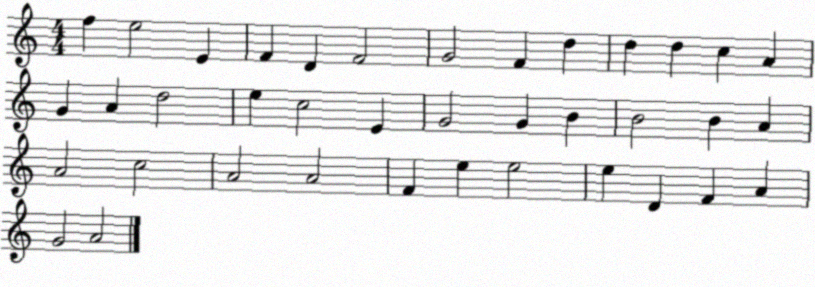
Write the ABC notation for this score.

X:1
T:
M:4/4
L:1/8
K:C
f2 e4 E2 | F2 D2 F4 | G4 F2 d2 | d2 d2 c2 A2 |
G2 A2 d4 | e2 c4 E2 | G4 G2 B2 | B4 B2 A2 |
A4 c4 | A4 A4 | F2 e2 e4 | e2 D2 F2 A2 |
G4 A4 |]